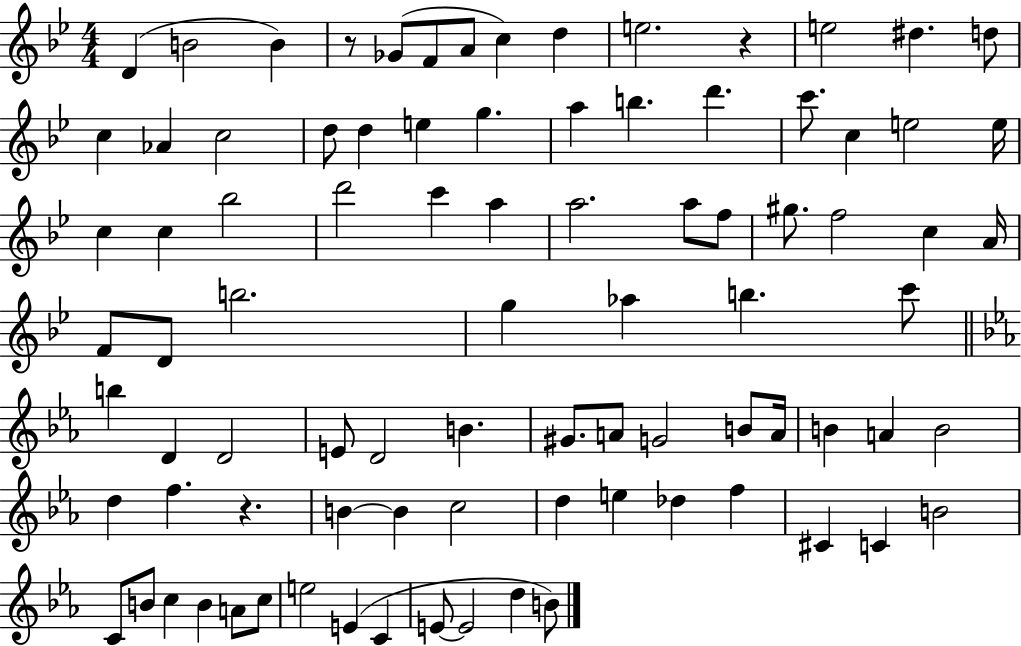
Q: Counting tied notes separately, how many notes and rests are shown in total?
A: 88